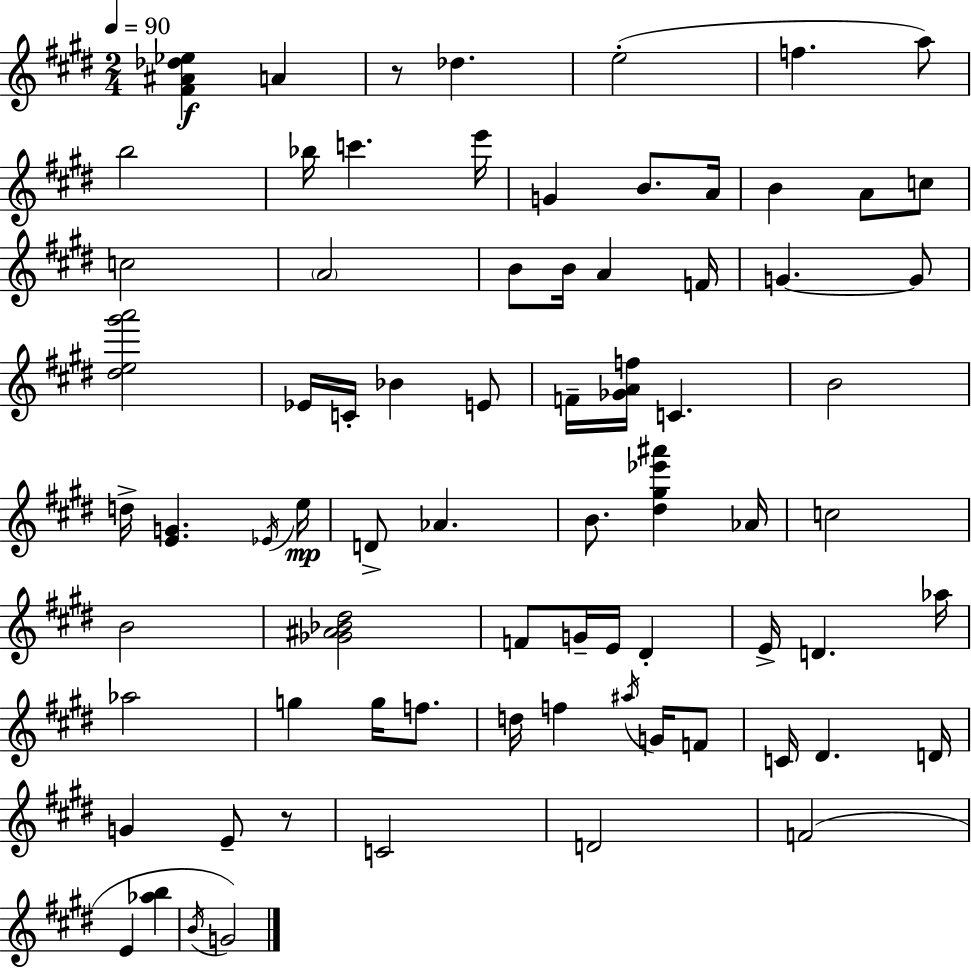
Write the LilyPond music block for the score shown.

{
  \clef treble
  \numericTimeSignature
  \time 2/4
  \key e \major
  \tempo 4 = 90
  <fis' ais' des'' ees''>4\f a'4 | r8 des''4. | e''2-.( | f''4. a''8) | \break b''2 | bes''16 c'''4. e'''16 | g'4 b'8. a'16 | b'4 a'8 c''8 | \break c''2 | \parenthesize a'2 | b'8 b'16 a'4 f'16 | g'4.~ g'8 | \break <dis'' e'' gis''' a'''>2 | ees'16 c'16-. bes'4 e'8 | f'16-- <ges' a' f''>16 c'4. | b'2 | \break d''16-> <e' g'>4. \acciaccatura { ees'16 } e''16\mp | d'8-> aes'4. | b'8. <dis'' gis'' ees''' ais'''>4 aes'16 | c''2 | \break b'2 | <ges' ais' bes' dis''>2 | f'8 g'16-- e'16 dis'4-. | e'16-> d'4. aes''16 | \break aes''2 | g''4 g''16 f''8. | d''16 f''4 \acciaccatura { ais''16 } g'16 f'8 | c'16 dis'4. d'16 | \break g'4 e'8-- r8 | c'2 | d'2 | f'2( | \break e'4 <aes'' b''>4 | \acciaccatura { b'16 } g'2) | \bar "|."
}